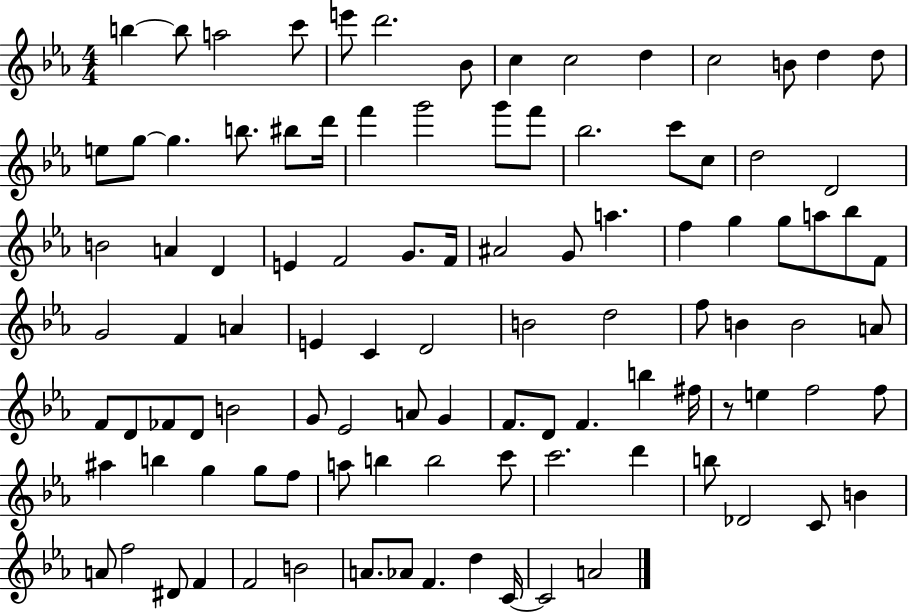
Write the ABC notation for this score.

X:1
T:
M:4/4
L:1/8
K:Eb
=b2- =b =a4 c' | =e' d'6 B | c2 c4 d2 | c4 =B d2 d |
=e g- g3 =b3/2 ^b d'/2 | f'2 g'4 g' f' | b6 c' c | d4 D4 |
=B4 =A2 D2 | =E2 F4 G3/2 F/2 | ^A4 G =a3 | f2 g2 g =a b F |
G4 F2 =A2 | =E2 C2 D4 | =B4 d4 | f =B2 =B4 =A |
F D _F D =B4 | G E4 =A G2 | F3/2 D F3 =b2 ^f/2 | z =e2 f4 f |
^a2 =b2 g2 g f | =a =b2 =b4 c' | c'6 d'2 | =b _D4 C =B2 |
=A f4 ^D F2 | F4 =B4 | =A3/2 _A F3 d2 C/2- | C4 =A4 |]